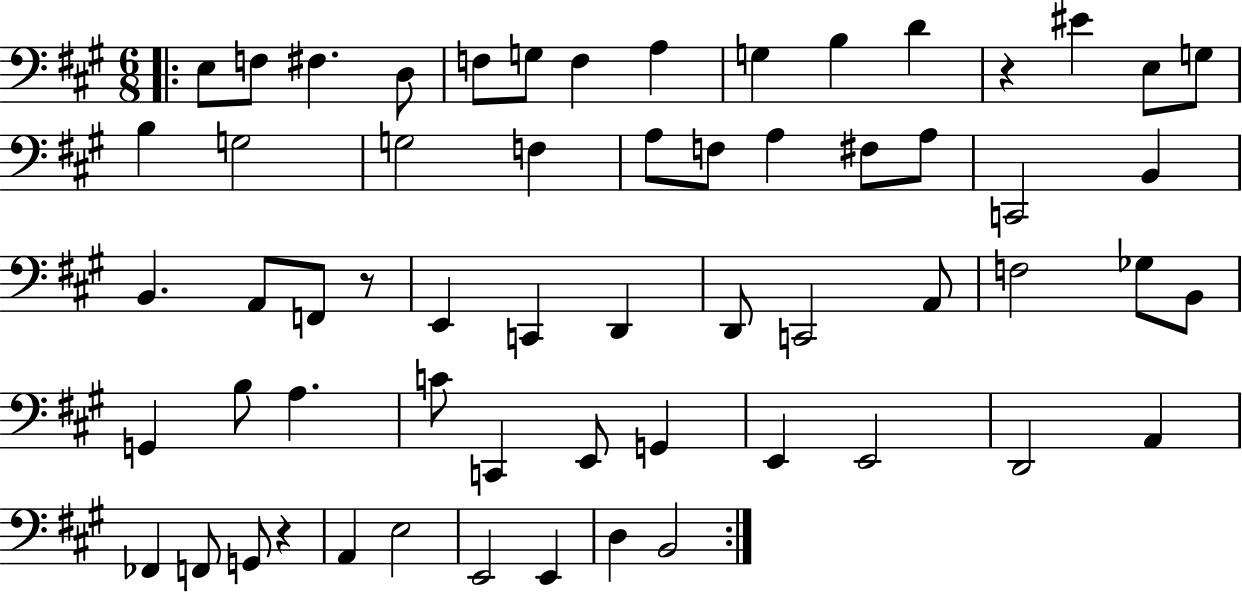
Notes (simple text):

E3/e F3/e F#3/q. D3/e F3/e G3/e F3/q A3/q G3/q B3/q D4/q R/q E#4/q E3/e G3/e B3/q G3/h G3/h F3/q A3/e F3/e A3/q F#3/e A3/e C2/h B2/q B2/q. A2/e F2/e R/e E2/q C2/q D2/q D2/e C2/h A2/e F3/h Gb3/e B2/e G2/q B3/e A3/q. C4/e C2/q E2/e G2/q E2/q E2/h D2/h A2/q Fb2/q F2/e G2/e R/q A2/q E3/h E2/h E2/q D3/q B2/h